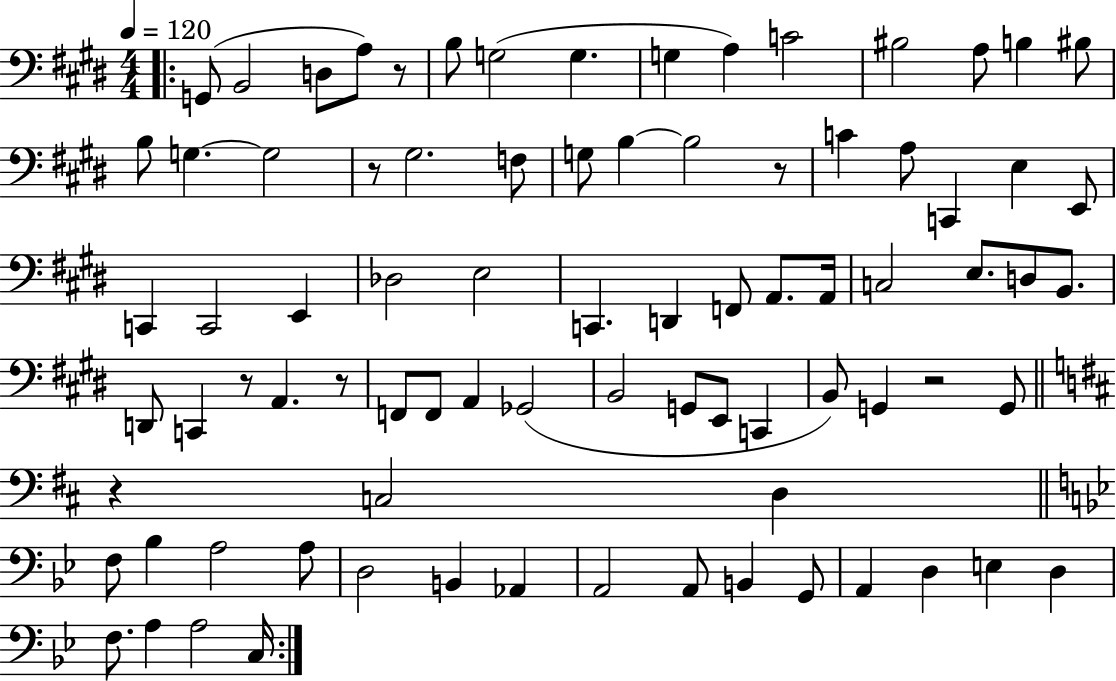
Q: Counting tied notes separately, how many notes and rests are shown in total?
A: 83